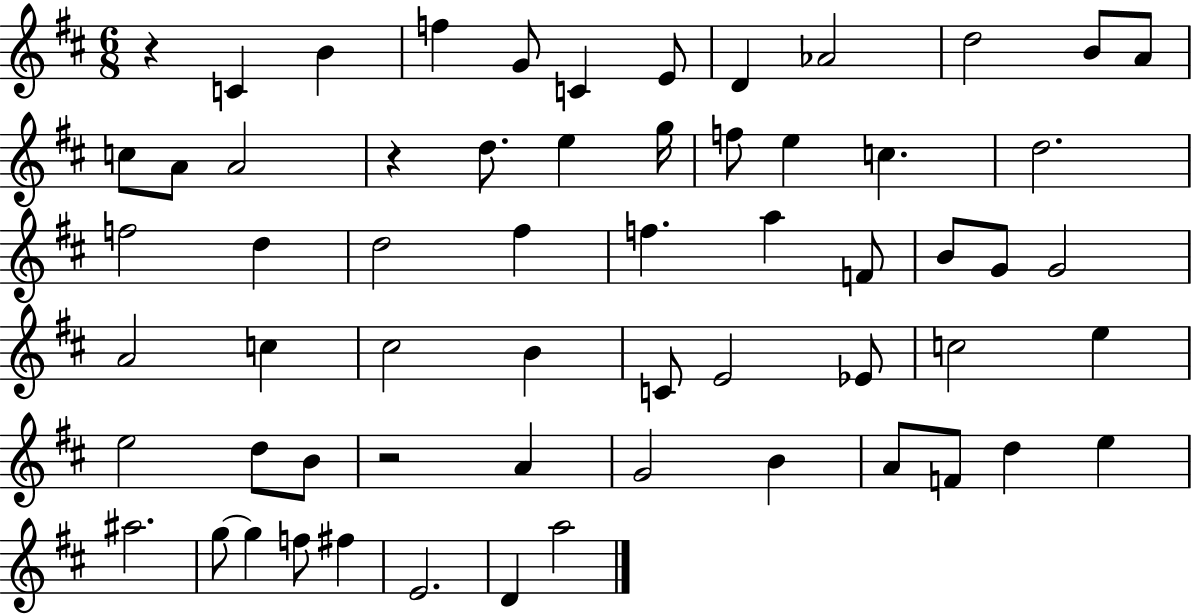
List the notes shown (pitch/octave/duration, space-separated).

R/q C4/q B4/q F5/q G4/e C4/q E4/e D4/q Ab4/h D5/h B4/e A4/e C5/e A4/e A4/h R/q D5/e. E5/q G5/s F5/e E5/q C5/q. D5/h. F5/h D5/q D5/h F#5/q F5/q. A5/q F4/e B4/e G4/e G4/h A4/h C5/q C#5/h B4/q C4/e E4/h Eb4/e C5/h E5/q E5/h D5/e B4/e R/h A4/q G4/h B4/q A4/e F4/e D5/q E5/q A#5/h. G5/e G5/q F5/e F#5/q E4/h. D4/q A5/h